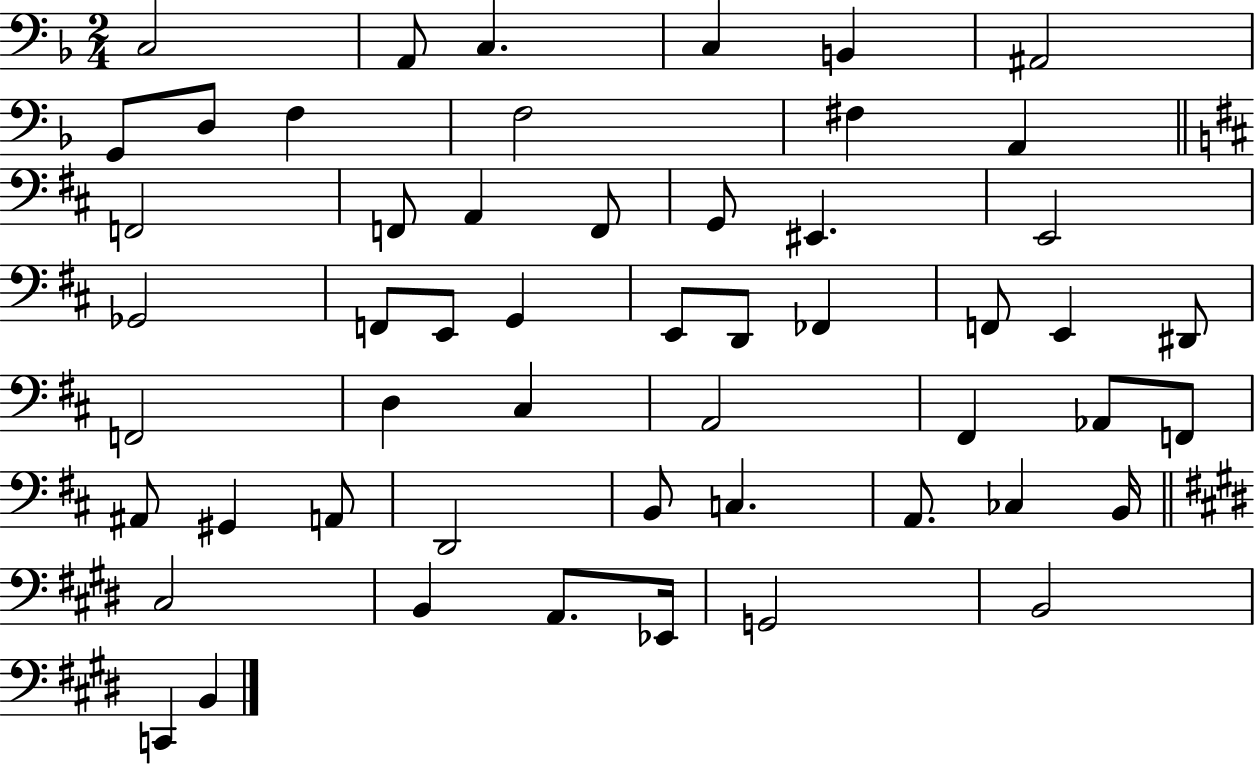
X:1
T:
M:2/4
L:1/8
K:F clef=bass
C,4 | A,, C,3 | C,2 =B,,2 | ^A,,4 |
G,, D, F,2 | F,4 | ^F,2 A,,2 ||
K:D clef=bass
=F,,4 | =F,, A,,2 =F,, | G,, ^E,,3 | E,,4 |
_G,,4 | =F,, E,, G,,2 | E,, D,, _F,,2 | =F,, E,,2 ^D,, |
=F,,4 | D,2 C,2 | A,,4 | F,,2 _A,, =F,, |
^A,, ^G,,2 =A,, | D,,4 | B,, =C,3 | A,,3/2 _C,2 B,,/2 ||
K:E clef=bass
C,4 | B,,2 A,,3/2 _E,,/2 | =G,,4 | B,,4 |
=C,,2 B,,2 |]